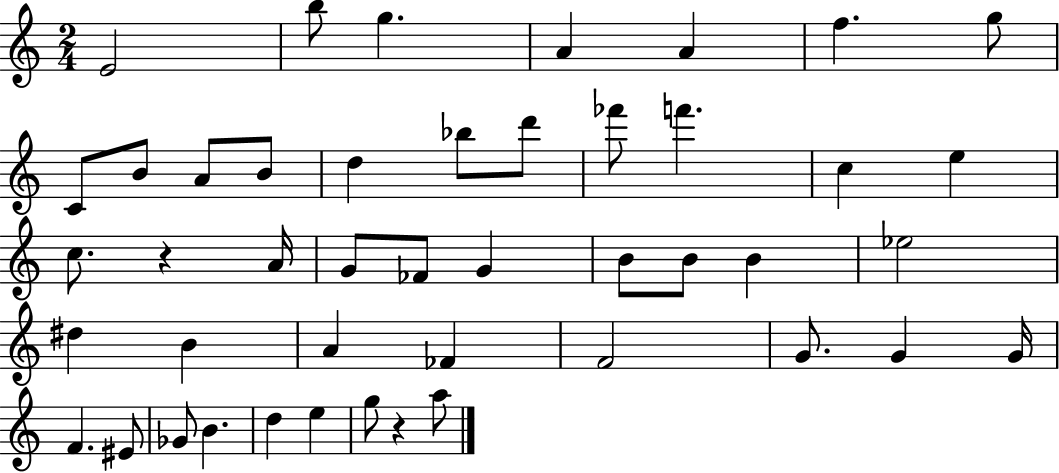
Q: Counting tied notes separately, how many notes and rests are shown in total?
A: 45